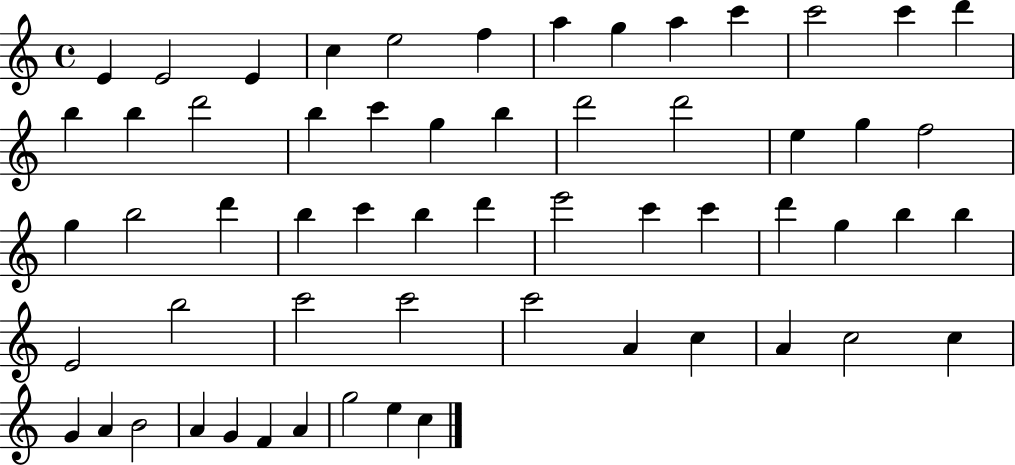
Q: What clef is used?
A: treble